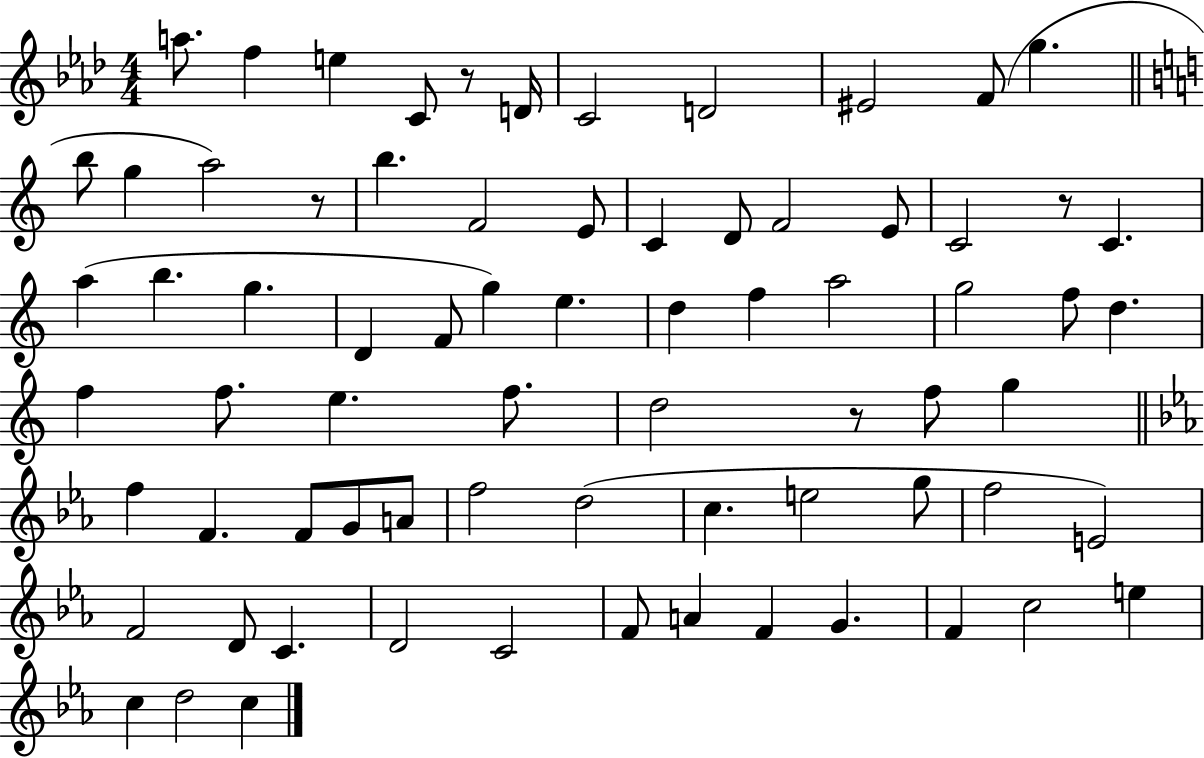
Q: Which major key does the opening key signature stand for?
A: Ab major